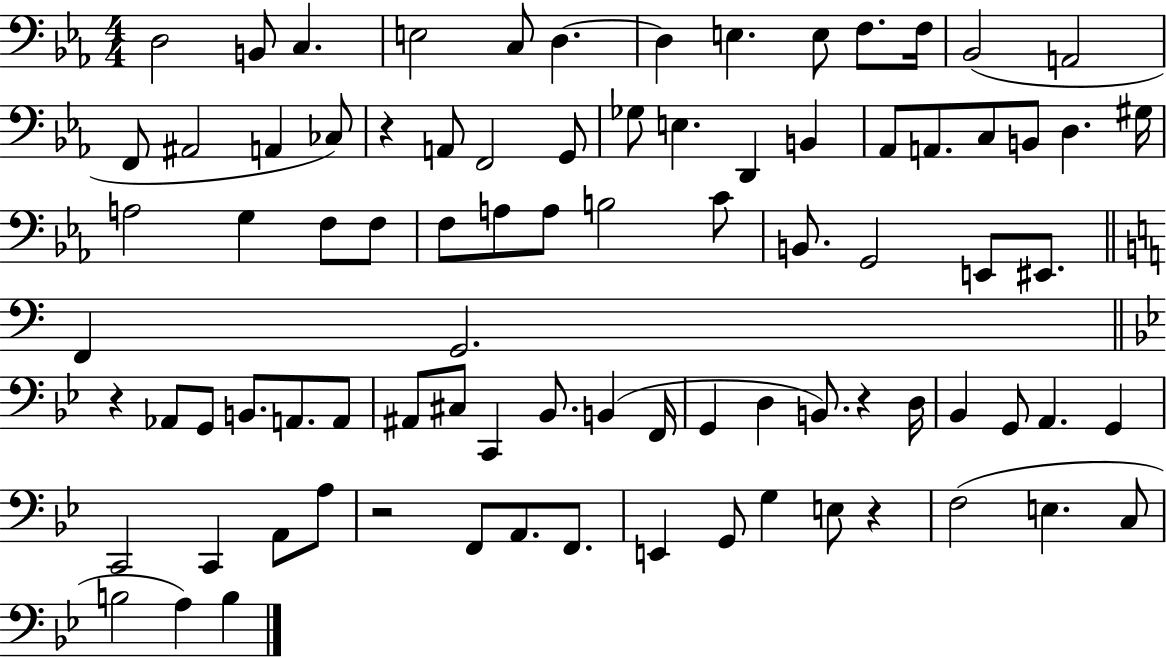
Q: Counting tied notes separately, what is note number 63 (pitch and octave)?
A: A2